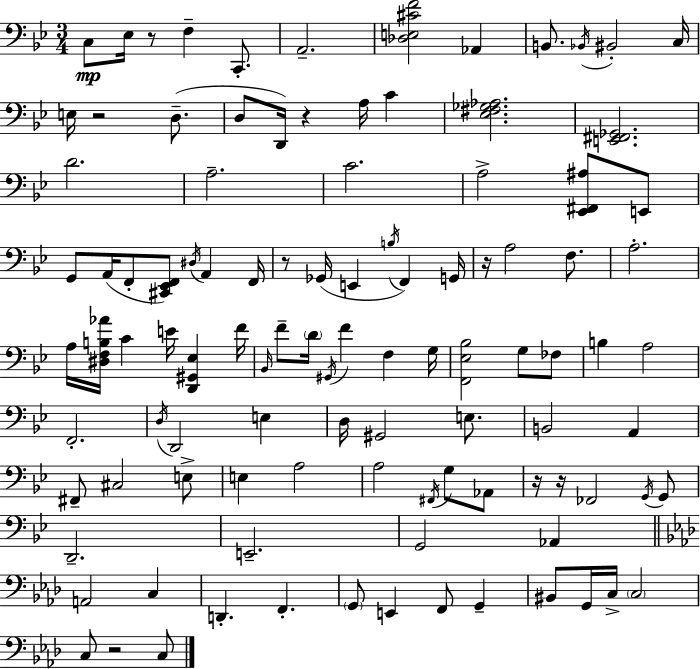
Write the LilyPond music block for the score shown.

{
  \clef bass
  \numericTimeSignature
  \time 3/4
  \key g \minor
  c8\mp ees16 r8 f4-- c,8.-. | a,2.-- | <des e cis' f'>2 aes,4 | b,8. \acciaccatura { bes,16 } bis,2-. c16 | \break e16 r2 d8.--( | d8 d,16) r4 a16 c'4 | <ees fis ges aes>2. | <e, fis, ges,>2. | \break d'2. | a2.-- | c'2. | a2-> <ees, fis, ais>8 e,8 | \break g,8 a,16( f,8-. <cis, ees, f,>8) \acciaccatura { dis16 } a,4 f,16 | r8 ges,16( e,4 \acciaccatura { b16 }) f,4 g,16 | r16 a2 f8. | a2.-. | \break a16 <dis f b aes'>16 c'4 e'16 <d, gis, ees>4 f'16 | \grace { bes,16 } f'8-- \parenthesize d'16 \acciaccatura { gis,16 } f'4 f4 g16 | <f, ees bes>2 g8 fes8 | b4 a2 | \break f,2.-. | \acciaccatura { d16 } d,2 e4 | d16 gis,2 e8. | b,2 a,4 | \break fis,8-- cis2 e8-> | e4 a2 | a2 \acciaccatura { fis,16 } g8 aes,8 | r16 r16 fes,2 \acciaccatura { g,16 } g,8 | \break d,2.-- | e,2.-- | g,2 aes,4 | \bar "||" \break \key f \minor a,2 c4 | d,4.-. f,4.-. | \parenthesize g,8 e,4 f,8 g,4-- | bis,8 g,16 c16-> \parenthesize c2 | \break c8 r2 c8 | \bar "|."
}